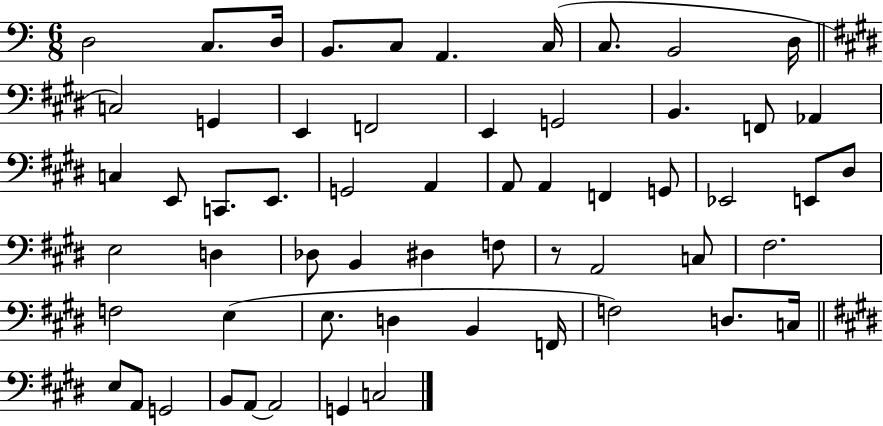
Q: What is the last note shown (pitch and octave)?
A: C3